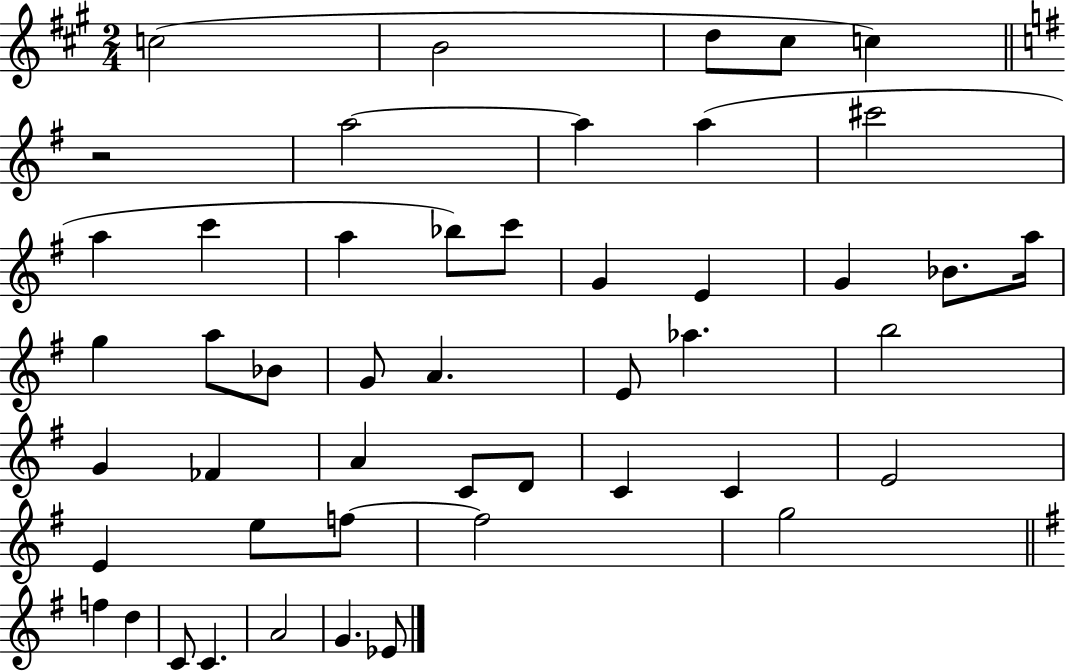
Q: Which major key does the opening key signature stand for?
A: A major